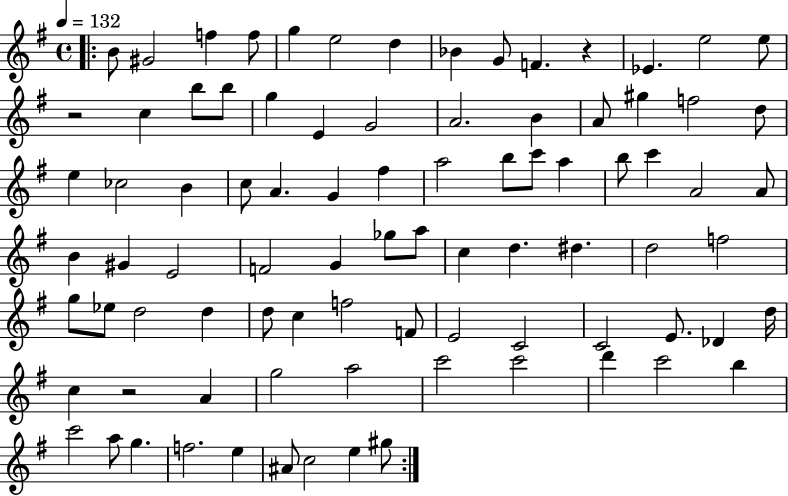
{
  \clef treble
  \time 4/4
  \defaultTimeSignature
  \key g \major
  \tempo 4 = 132
  \repeat volta 2 { \bar ".|:" b'8 gis'2 f''4 f''8 | g''4 e''2 d''4 | bes'4 g'8 f'4. r4 | ees'4. e''2 e''8 | \break r2 c''4 b''8 b''8 | g''4 e'4 g'2 | a'2. b'4 | a'8 gis''4 f''2 d''8 | \break e''4 ces''2 b'4 | c''8 a'4. g'4 fis''4 | a''2 b''8 c'''8 a''4 | b''8 c'''4 a'2 a'8 | \break b'4 gis'4 e'2 | f'2 g'4 ges''8 a''8 | c''4 d''4. dis''4. | d''2 f''2 | \break g''8 ees''8 d''2 d''4 | d''8 c''4 f''2 f'8 | e'2 c'2 | c'2 e'8. des'4 d''16 | \break c''4 r2 a'4 | g''2 a''2 | c'''2 c'''2 | d'''4 c'''2 b''4 | \break c'''2 a''8 g''4. | f''2. e''4 | ais'8 c''2 e''4 gis''8 | }
}